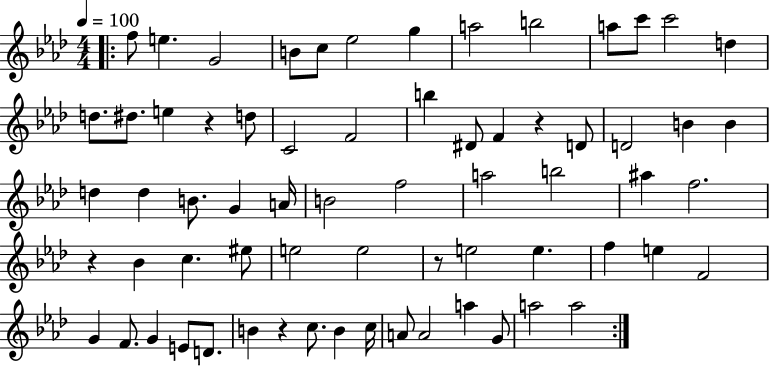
{
  \clef treble
  \numericTimeSignature
  \time 4/4
  \key aes \major
  \tempo 4 = 100
  \repeat volta 2 { \bar ".|:" f''8 e''4. g'2 | b'8 c''8 ees''2 g''4 | a''2 b''2 | a''8 c'''8 c'''2 d''4 | \break d''8. dis''8. e''4 r4 d''8 | c'2 f'2 | b''4 dis'8 f'4 r4 d'8 | d'2 b'4 b'4 | \break d''4 d''4 b'8. g'4 a'16 | b'2 f''2 | a''2 b''2 | ais''4 f''2. | \break r4 bes'4 c''4. eis''8 | e''2 e''2 | r8 e''2 e''4. | f''4 e''4 f'2 | \break g'4 f'8. g'4 e'8 d'8. | b'4 r4 c''8. b'4 c''16 | a'8 a'2 a''4 g'8 | a''2 a''2 | \break }
}